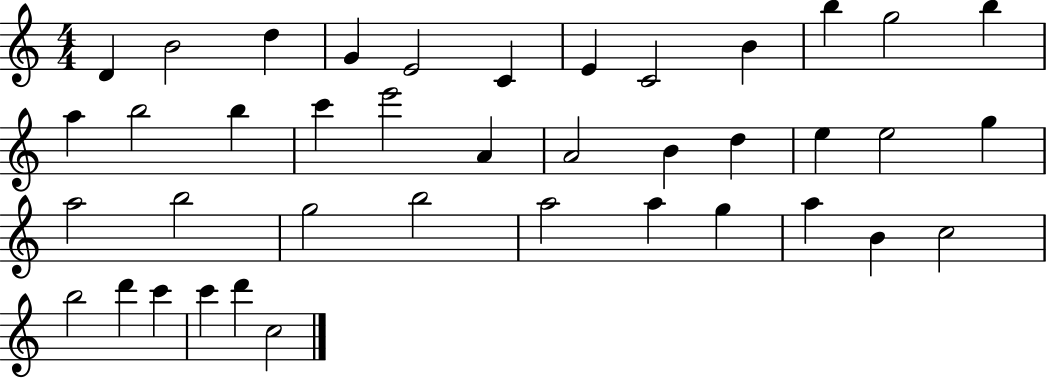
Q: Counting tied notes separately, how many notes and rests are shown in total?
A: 40